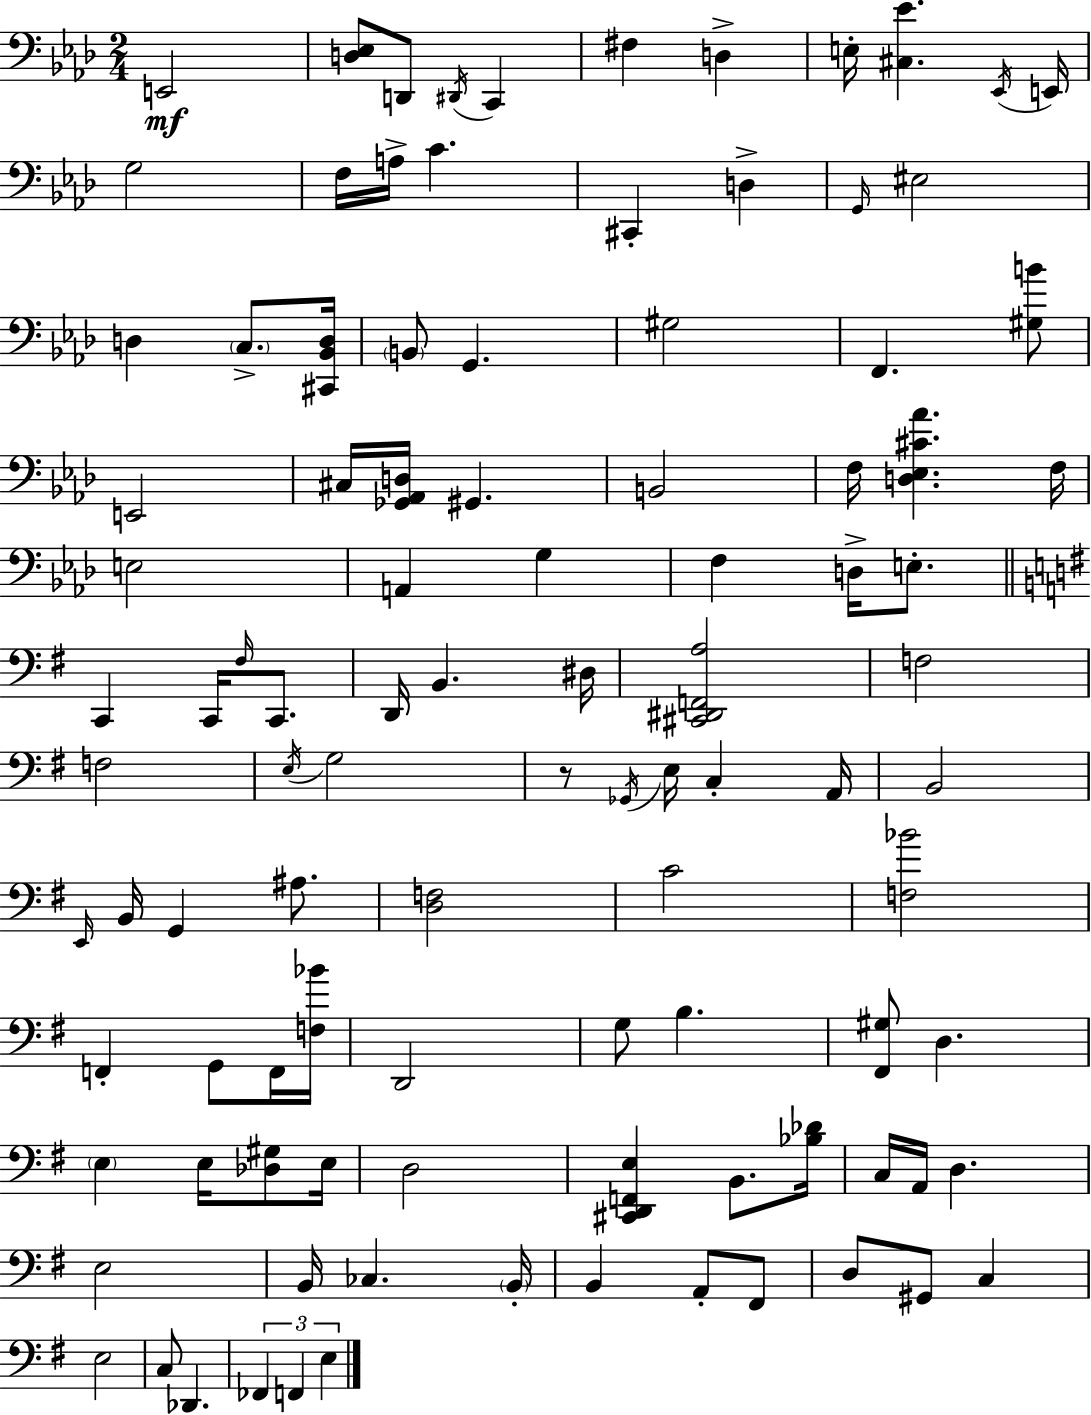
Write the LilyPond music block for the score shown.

{
  \clef bass
  \numericTimeSignature
  \time 2/4
  \key aes \major
  e,2\mf | <d ees>8 d,8 \acciaccatura { dis,16 } c,4 | fis4 d4-> | e16-. <cis ees'>4. \acciaccatura { ees,16 } e,16 | \break g2 | f16 a16-> c'4. | cis,4-. d4-> | \grace { g,16 } eis2 | \break d4 \parenthesize c8.-> <cis, bes, d>16 | \parenthesize b,8 g,4. | gis2 | f,4. <gis b'>8 | \break e,2 | cis16 <ges, aes, d>16 gis,4. | b,2 | f16 <d ees cis' aes'>4. f16 | \break e2 | a,4 g4 | f4 d16-> e8.-. | \bar "||" \break \key g \major c,4 c,16 \grace { fis16 } c,8. | d,16 b,4. dis16 | <cis, dis, f, a>2 | f2 | \break f2 | \acciaccatura { e16 } g2 | r8 \acciaccatura { ges,16 } e16 c4-. a,16 | b,2 | \break \grace { e,16 } b,16 g,4 ais8. | <d f>2 | c'2 | <f bes'>2 | \break f,4-. g,8 f,16 <f bes'>16 | d,2 | g8 b4. | <fis, gis>8 d4. | \break \parenthesize e4 e16 <des gis>8 e16 | d2 | <cis, d, f, e>4 b,8. <bes des'>16 | c16 a,16 d4. | \break e2 | b,16 ces4. \parenthesize b,16-. | b,4 a,8-. fis,8 | d8 gis,8 c4 | \break e2 | c8 des,4. | \tuplet 3/2 { fes,4 f,4 e4 } | \bar "|."
}